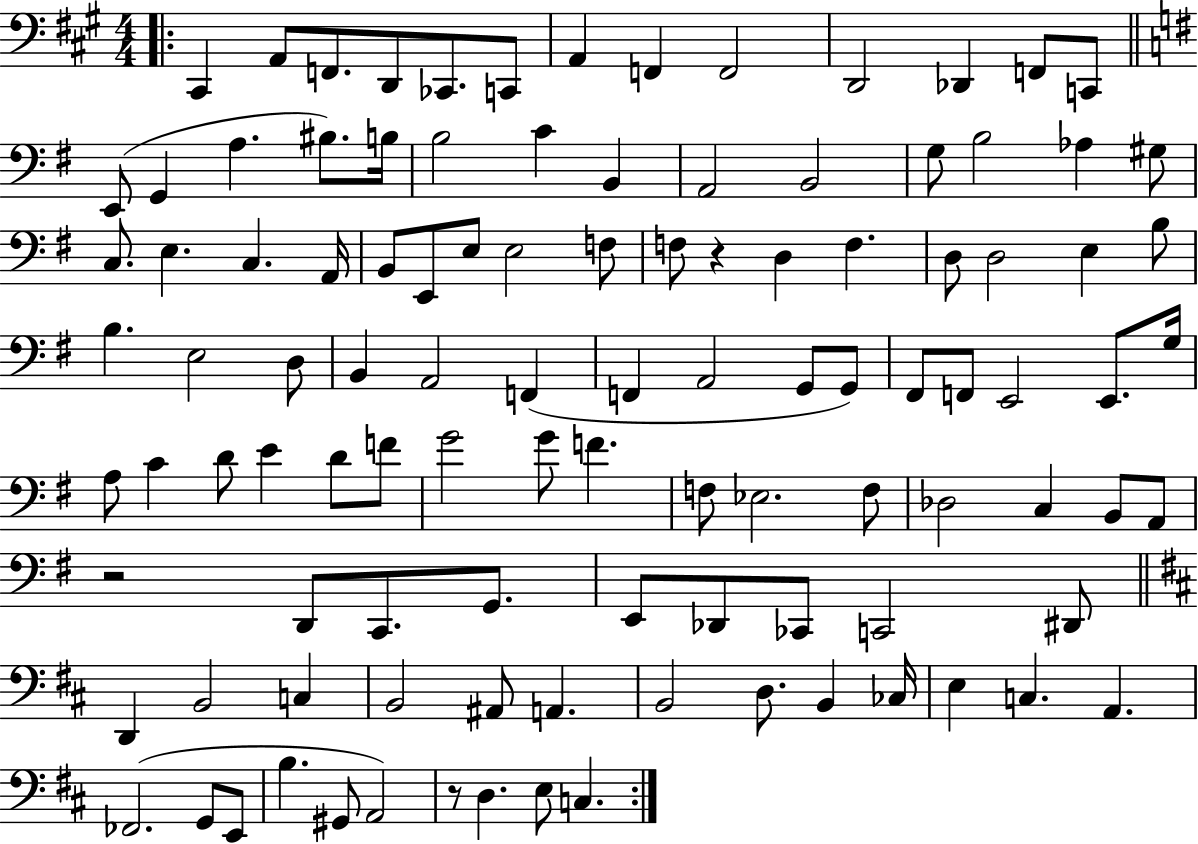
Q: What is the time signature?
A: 4/4